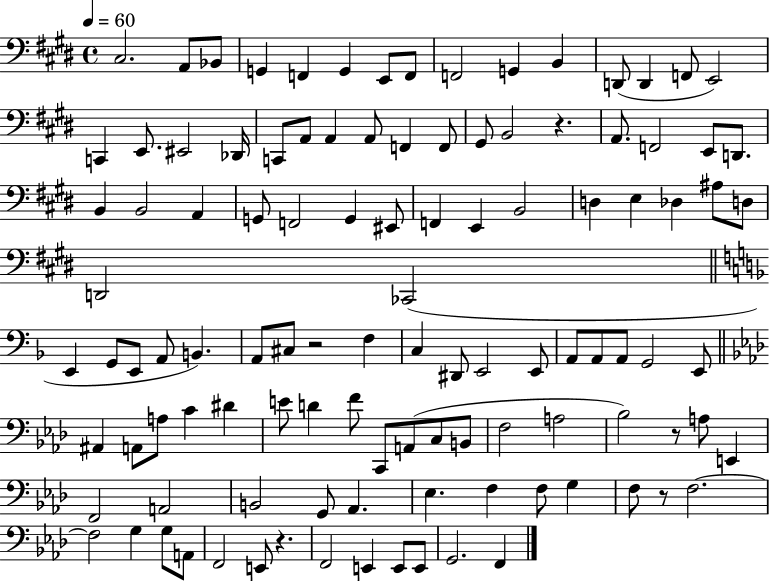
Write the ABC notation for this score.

X:1
T:
M:C
L:1/8
Q:1/4=60
K:E clef=bass
C,6 A,, _B,, | =G,,2 =F,,2 =G,,2 E,, =F,, | =F,,4 =G,,2 B,,2 | (=D,, =D,,2 =F,, E,,4) |
=C,,2 E,,3/2 ^E,,4 _D,,/2 | =C,, A,, A,,2 A,, =F,,2 =F,, | G,, B,,4 z3 | A,,3/2 =F,,4 E,, =D,,3/2 |
B,,2 B,,4 A,,2 | =G,, =F,,4 =G,,2 ^E,, | =F,,2 E,,2 B,,4 | =D,2 E,2 _D,2 ^A, =D, |
=D,,4 (_C,,4 ||
K:F clef=bass
E,,2 G,, E,, A,, =B,,3) | A,, ^C, z4 F,2 | C,2 ^D,, E,,4 E,, | A,, A,, A,, G,,4 E,, ||
K:Ab clef=bass
^A,,2 =A,, =A, C2 ^D2 | =E =D2 F C,, (=A,, C, =B,, | F,4 =A,4 | B,4) z =A, =E,,2 |
F,,4 =A,,4 | =B,,4 G,, A,,3 | E,3 F,2 F, G,2 | F, z F,6- |
F,4 G,2 G, =A,, | F,,4 =E,, z3 | F,,4 =E,,2 =E,, =E,, | G,,6 F,,2 |]